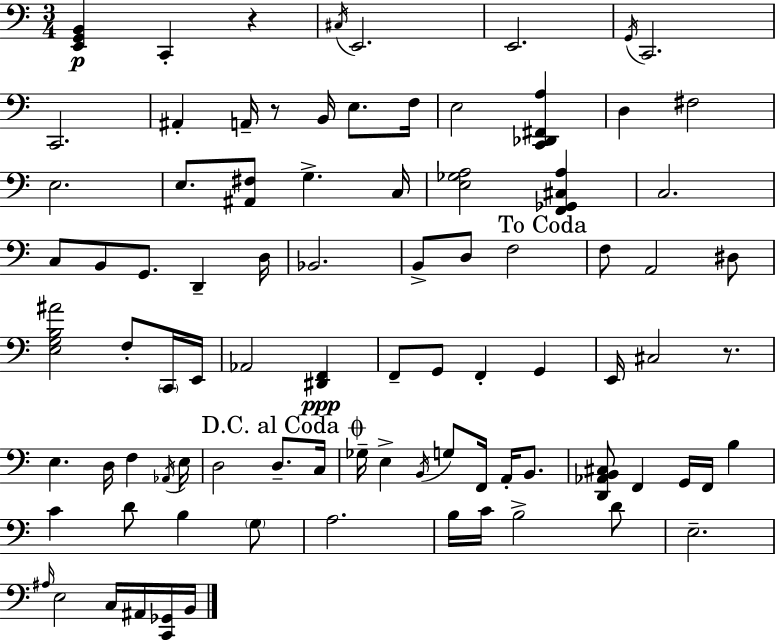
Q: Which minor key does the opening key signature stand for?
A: A minor